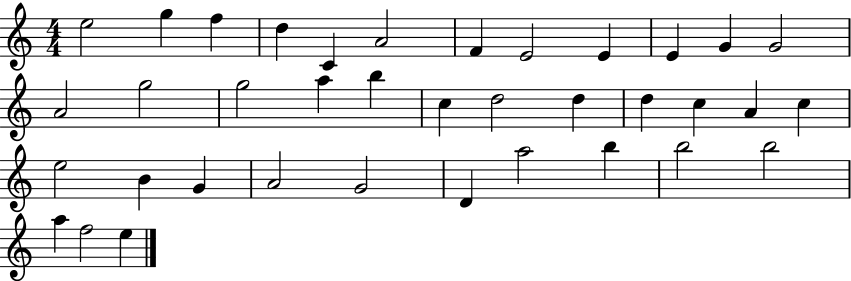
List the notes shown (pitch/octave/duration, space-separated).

E5/h G5/q F5/q D5/q C4/q A4/h F4/q E4/h E4/q E4/q G4/q G4/h A4/h G5/h G5/h A5/q B5/q C5/q D5/h D5/q D5/q C5/q A4/q C5/q E5/h B4/q G4/q A4/h G4/h D4/q A5/h B5/q B5/h B5/h A5/q F5/h E5/q